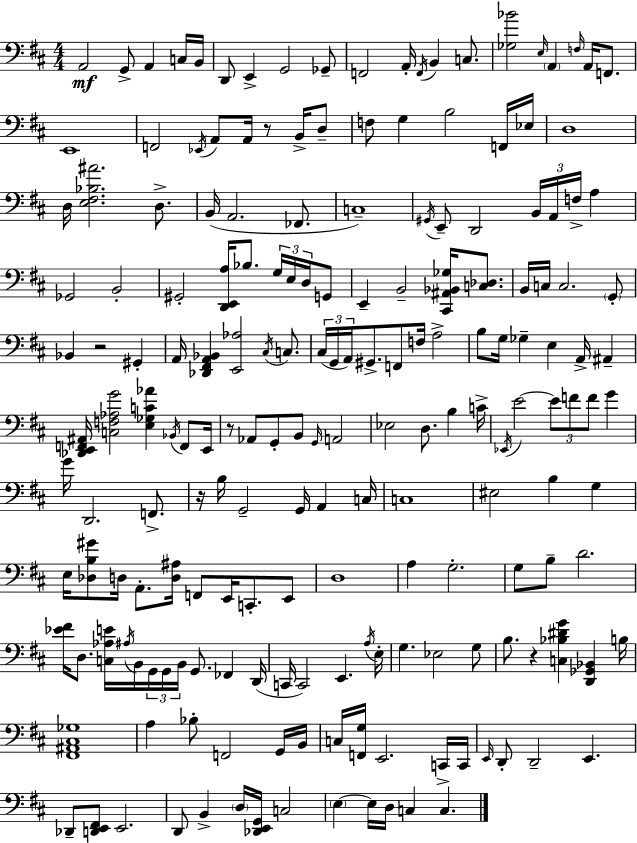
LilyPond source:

{
  \clef bass
  \numericTimeSignature
  \time 4/4
  \key d \major
  a,2\mf g,8-> a,4 c16 b,16 | d,8 e,4-> g,2 ges,8-- | f,2 a,16-. \acciaccatura { f,16 } b,4 c8. | <ges bes'>2 \grace { e16 } \parenthesize a,4 \grace { f16 } a,16 f,8. | \break e,1 | f,2 \acciaccatura { ees,16 } a,8 a,16 r8 b,16-> d8-- | f8 g4 b2 f,16 ees16 | d1 | \break d16 <e fis bes ais'>2. d8.-> | b,16( a,2. fes,8. | c1--) | \acciaccatura { gis,16 } e,8-- d,2 \tuplet 3/2 { b,16 a,16 f16-> } a4 | \break ges,2 b,2-. | gis,2-. <d, e, a>16 bes8. \tuplet 3/2 { g16 e16 d16 } g,8 | e,4-- b,2-- <cis, ais, bes, ges>16 <c des>8. | b,16 c16 c2. \parenthesize g,8-. | \break bes,4 r2 gis,4-. | a,16 <des, fis, a, bes,>4 <e, aes>2 \acciaccatura { cis16 } c8. | \tuplet 3/2 { cis16( g,16 a,16) } gis,8.-> f,8 f16 a2-> | b8 g16 ges4-- e4 a,16-> ais,4-- | \break <des, e, f, ais,>16 <c f aes g'>2 <e ges c' aes'>4 \acciaccatura { bes,16 } f,8 e,16 | r8 aes,8 g,8-. b,8 \grace { g,16 } a,2 | ees2 d8. b4 c'16-> | \acciaccatura { ees,16 } e'2~ \tuplet 3/2 { e'8 f'8 f'8 } g'4 | \break g'16 d,2. f,8.-> | r16 b16 g,2-- g,16 a,4 c16 | c1 | eis2 b4 g4 | \break e16 <des b gis'>8 d16 a,8.-. <d ais>16 f,8 e,16 c,8.-. e,8 | d1 | a4 g2.-. | g8 b8-- d'2. | \break <ees' fis'>16 d8. <c aes e'>16 \acciaccatura { ais16 } b,16 \tuplet 3/2 { g,16 g,16 b,16 } g,8. fes,4 d,16( | c,16 c,2) e,4. \acciaccatura { a16 } e16-. | g4. ees2 g8 | b8. r4 <c bes dis' g'>4 <d, ges, bes,>4 b16 | \break <fis, ais, cis ges>1 | a4 bes8-. f,2 g,16 b,16 | c16 <f, g>16 e,2. c,16-> c,16 | \grace { e,16 } d,8-. d,2-- e,4. | \break des,8-- <d, e, fis,>8 e,2. | d,8 b,4-> \parenthesize d16 <des, e, g,>16 c2 | \parenthesize e4~ e16 d16 c4 c4. | \bar "|."
}